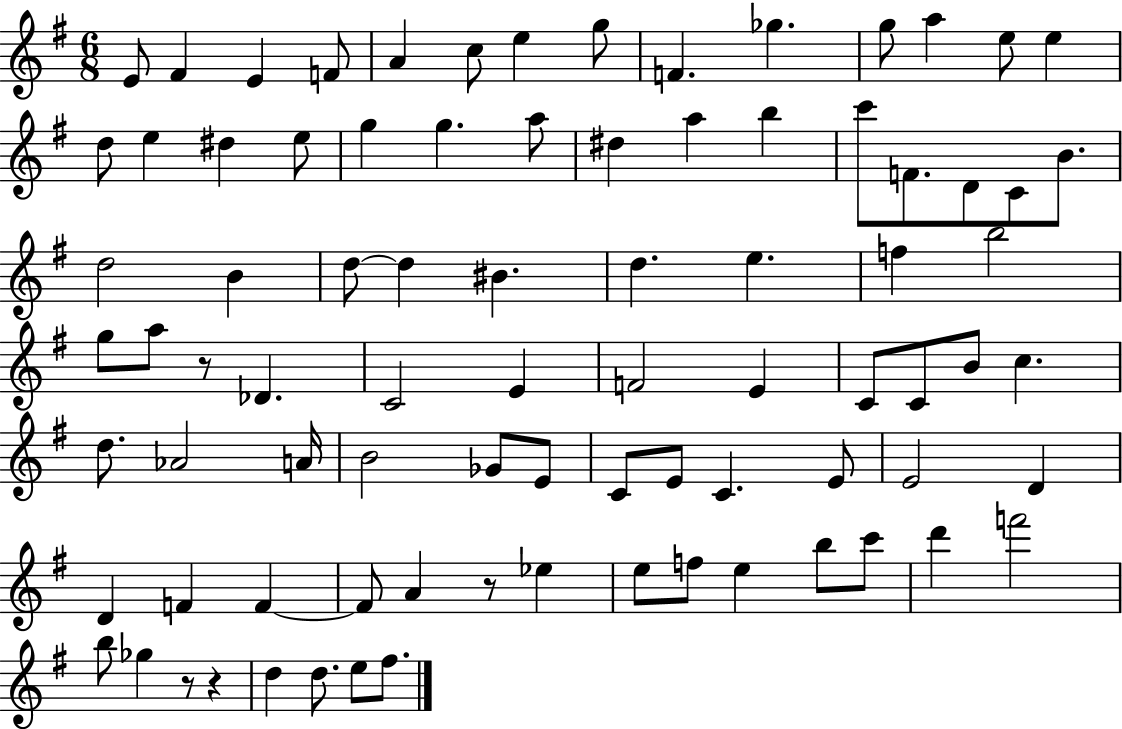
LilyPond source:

{
  \clef treble
  \numericTimeSignature
  \time 6/8
  \key g \major
  e'8 fis'4 e'4 f'8 | a'4 c''8 e''4 g''8 | f'4. ges''4. | g''8 a''4 e''8 e''4 | \break d''8 e''4 dis''4 e''8 | g''4 g''4. a''8 | dis''4 a''4 b''4 | c'''8 f'8. d'8 c'8 b'8. | \break d''2 b'4 | d''8~ d''4 bis'4. | d''4. e''4. | f''4 b''2 | \break g''8 a''8 r8 des'4. | c'2 e'4 | f'2 e'4 | c'8 c'8 b'8 c''4. | \break d''8. aes'2 a'16 | b'2 ges'8 e'8 | c'8 e'8 c'4. e'8 | e'2 d'4 | \break d'4 f'4 f'4~ | f'8 a'4 r8 ees''4 | e''8 f''8 e''4 b''8 c'''8 | d'''4 f'''2 | \break b''8 ges''4 r8 r4 | d''4 d''8. e''8 fis''8. | \bar "|."
}